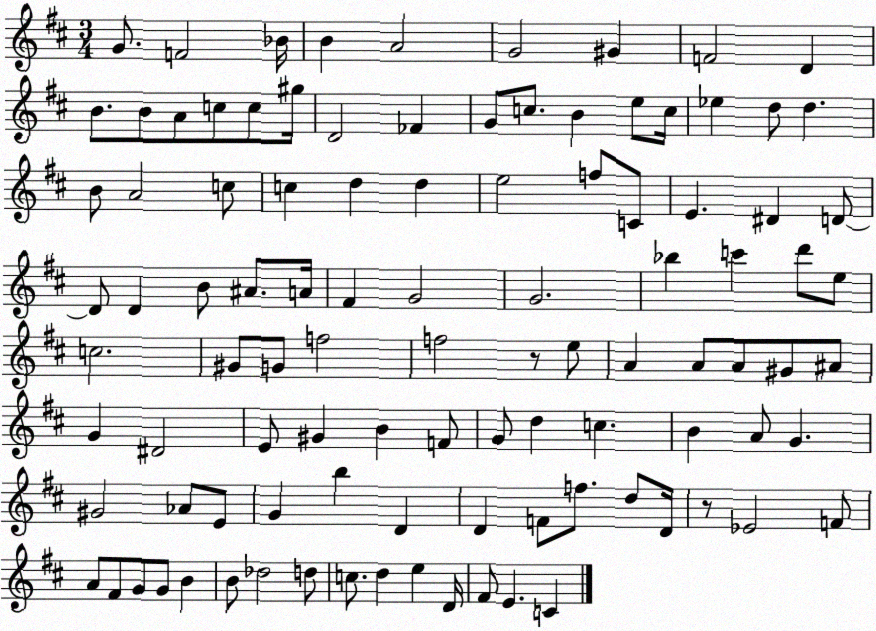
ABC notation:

X:1
T:
M:3/4
L:1/8
K:D
G3/2 =F4 _B/2 | B2 A4 | G4 ^G2 | =F4 D2 |
B3/2 B A =c =c ^g/2 | D4 _F2 | G =c3/2 B2 e =c/2 | _e2 d d3 |
B A4 =c | =c2 d2 d2 | e4 =f =C | E3 ^D2 =D- |
D D2 B ^A3/2 =A/2 | F2 G4 | G6 | _b2 =c'2 d' e |
=c6 | ^G =G =f4 | =f4 z e | A2 A A ^G ^A |
G2 ^D4 | E ^G2 B2 =F | G d2 =c3 | B2 A G3 |
^G4 _A E | G2 b2 D2 | D2 =F =f3/2 d D/2 | z _E4 =F |
A F G G B2 | B _d4 =d | =c3/2 d2 e2 D/2 | F E3 =C2 |]